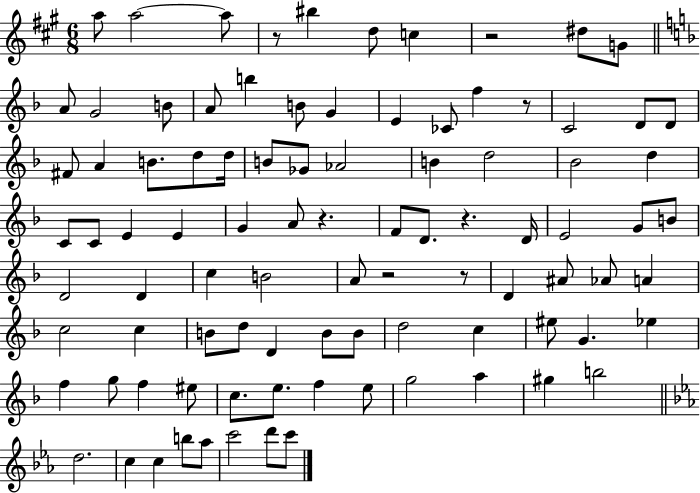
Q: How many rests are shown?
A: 7